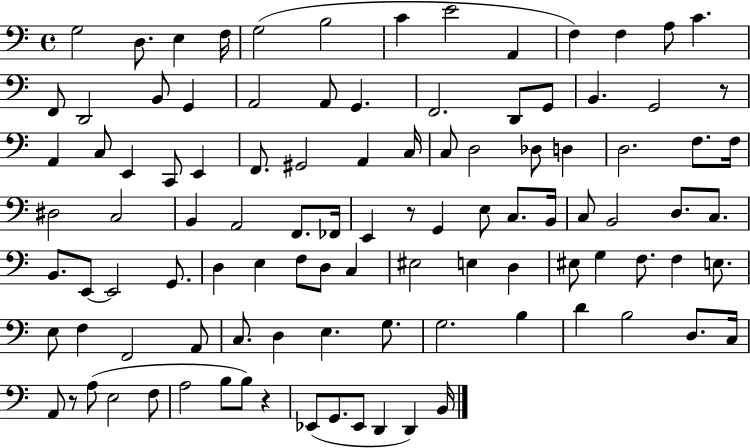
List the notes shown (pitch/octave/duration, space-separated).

G3/h D3/e. E3/q F3/s G3/h B3/h C4/q E4/h A2/q F3/q F3/q A3/e C4/q. F2/e D2/h B2/e G2/q A2/h A2/e G2/q. F2/h. D2/e G2/e B2/q. G2/h R/e A2/q C3/e E2/q C2/e E2/q F2/e. G#2/h A2/q C3/s C3/e D3/h Db3/e D3/q D3/h. F3/e. F3/s D#3/h C3/h B2/q A2/h F2/e. Fb2/s E2/q R/e G2/q E3/e C3/e. B2/s C3/e B2/h D3/e. C3/e. B2/e. E2/e E2/h G2/e. D3/q E3/q F3/e D3/e C3/q E#3/h E3/q D3/q E#3/e G3/q F3/e. F3/q E3/e. E3/e F3/q F2/h A2/e C3/e. D3/q E3/q. G3/e. G3/h. B3/q D4/q B3/h D3/e. C3/s A2/e R/e A3/e E3/h F3/e A3/h B3/e B3/e R/q Eb2/e G2/e. Eb2/e D2/q D2/q B2/s